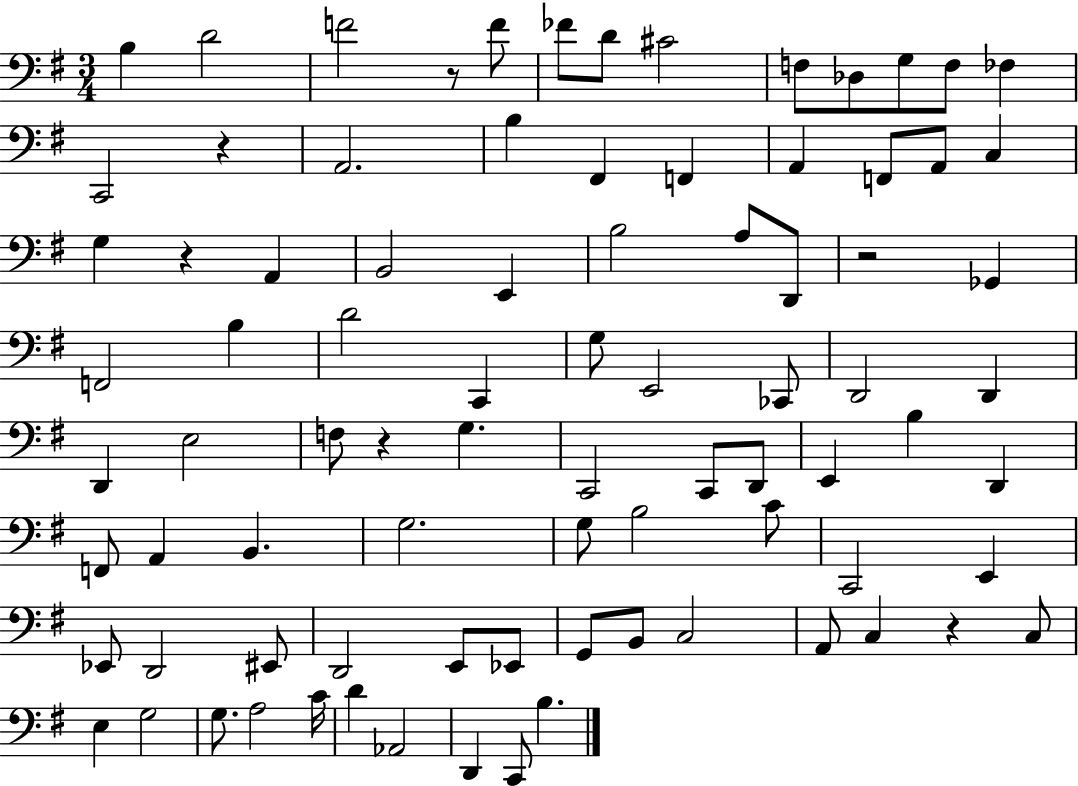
X:1
T:
M:3/4
L:1/8
K:G clef=bass
B,2 D4 | =F4 z =F | _F D ^C4 | =F, _D, G, =F, _F,2 |
C,,4 z2 | A,,6 | B,2 F,,2 =F,,2 | A,,2 =F,, A,, C,2 |
G,2 z2 A,,2 | B,,4 E,,2 | B,4 A, D,, | z4 _G,,2 |
=F,,4 B,2 | D4 C,,2 | G, E,,4 _C,, | D,,4 D,,2 |
D,,2 E,4 | =F, z2 G,3 | C,,4 C,, D,, | E,,2 B,2 D,,2 |
=F,, A,,2 B,,3 | G,6 | G, B,4 C | C,,4 E,,2 |
_E,, D,,4 ^E,, | D,,4 E,, _E,, | G,, B,, C,4 | A,, C,2 z2 C, |
E,2 G,4 | G,3/2 A,4 C/2 | D2 _A,,4 | D,,2 C,, B,3 |]